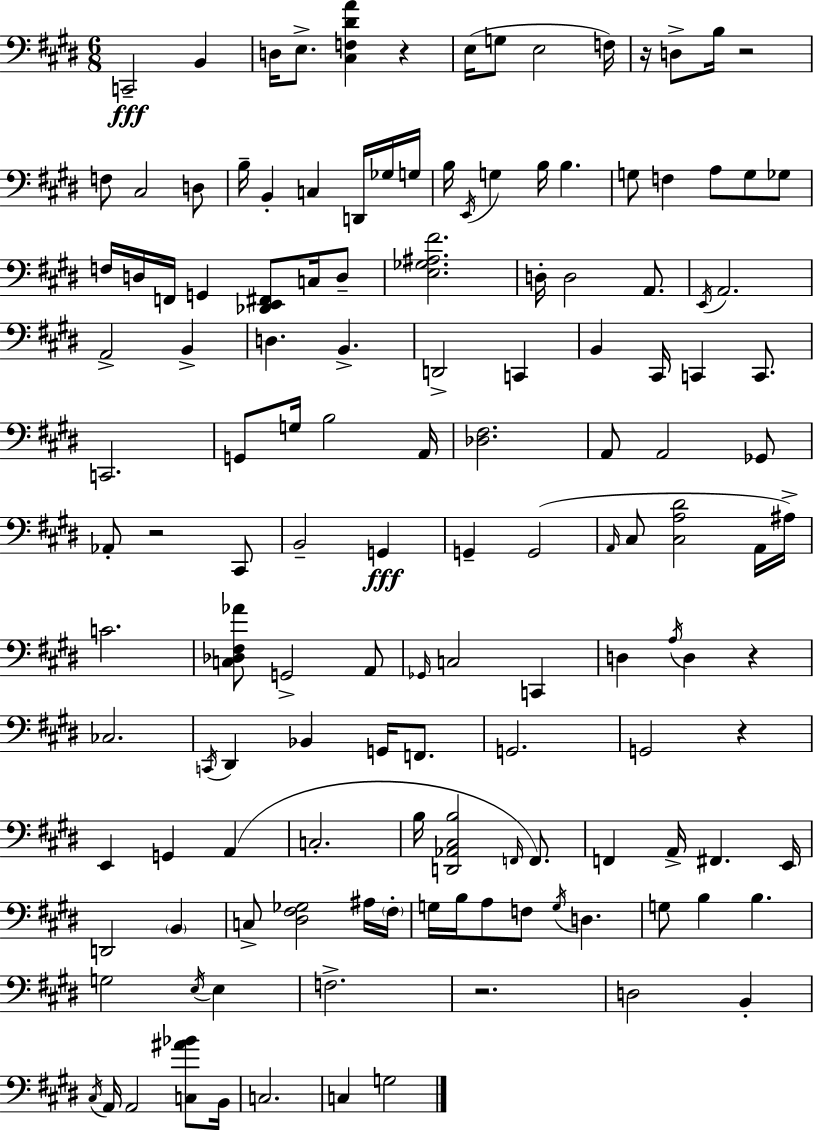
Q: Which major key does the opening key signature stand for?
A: E major